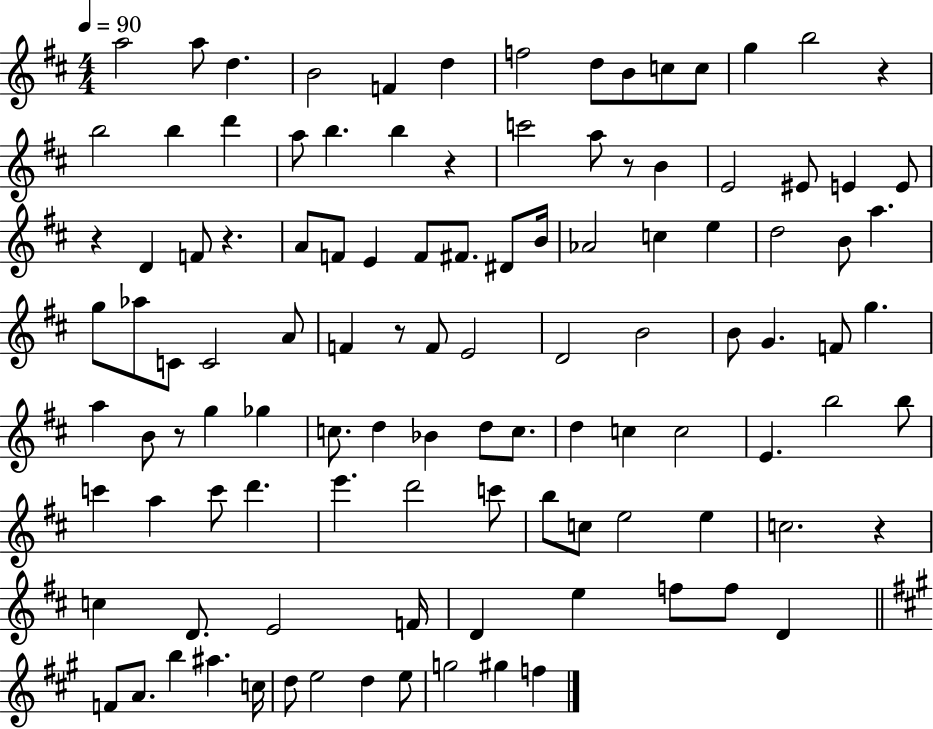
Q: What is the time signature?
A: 4/4